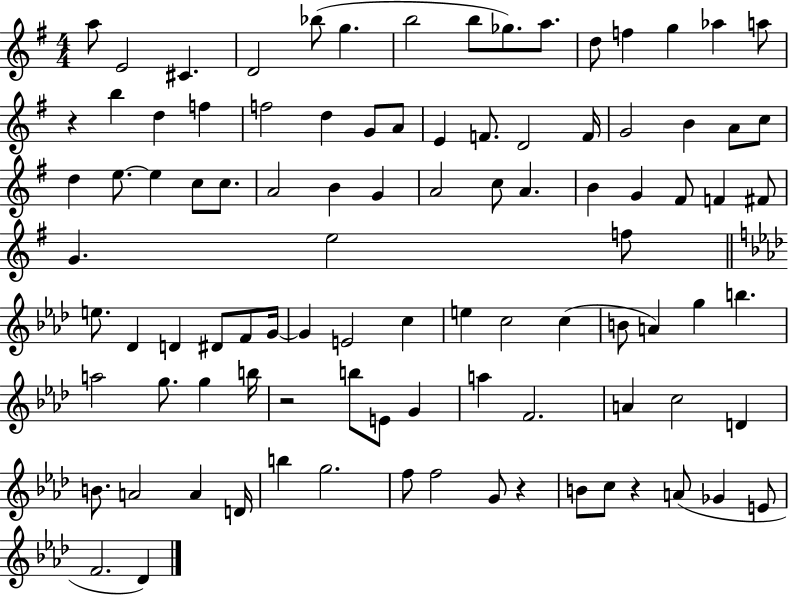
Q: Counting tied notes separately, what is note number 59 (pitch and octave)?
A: E5